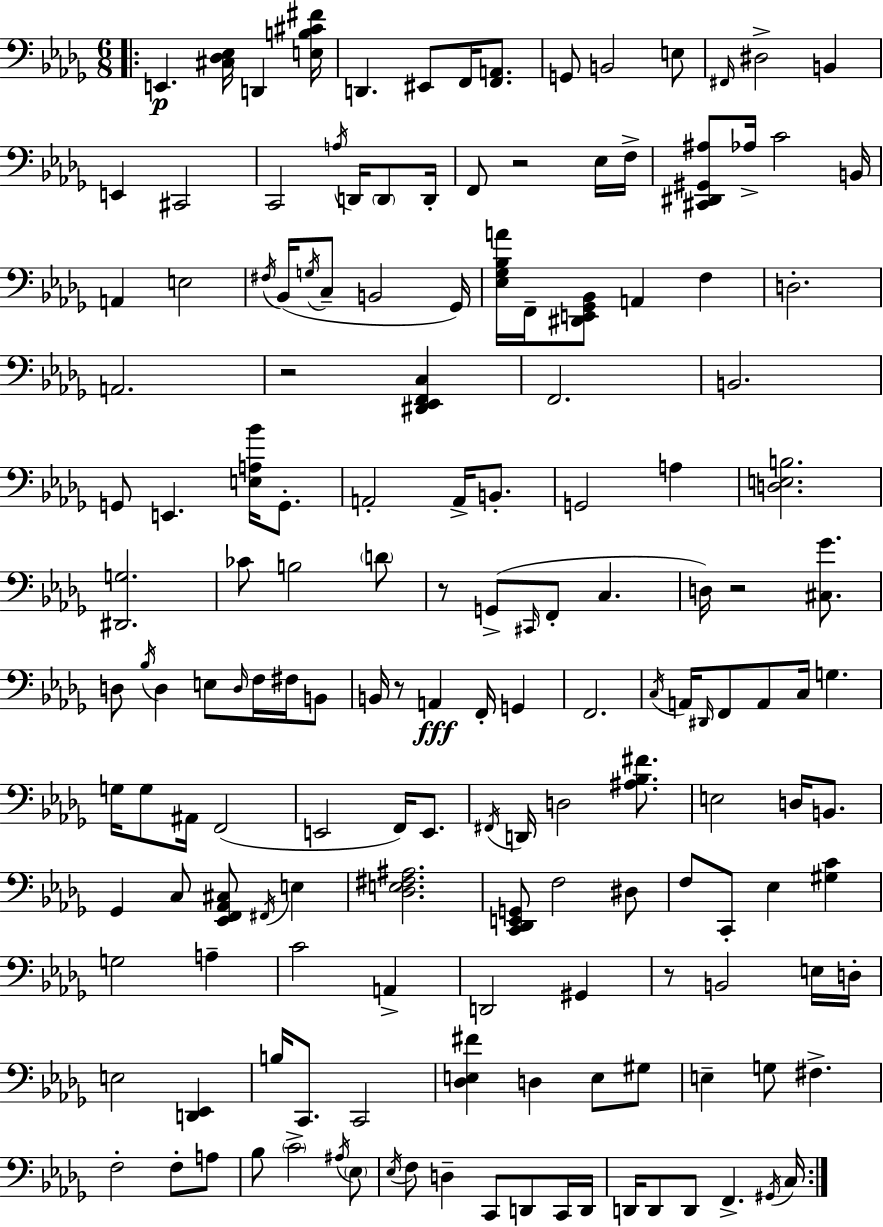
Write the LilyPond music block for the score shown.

{
  \clef bass
  \numericTimeSignature
  \time 6/8
  \key bes \minor
  \repeat volta 2 { \bar ".|:" e,4.\p <cis des ees>16 d,4 <e b cis' fis'>16 | d,4. eis,8 f,16 <f, a,>8. | g,8 b,2 e8 | \grace { fis,16 } dis2-> b,4 | \break e,4 cis,2 | c,2 \acciaccatura { a16 } d,16 \parenthesize d,8 d,16-. | f,8 r2 ees16 f16-> | <cis, dis, gis, ais>8 aes16-> c'2 b,16 | \break a,4 e2 | \acciaccatura { fis16 }( bes,16 \acciaccatura { g16 } c8-- b,2 ges,16) | <ees ges bes a'>16 f,16-- <dis, e, ges, bes,>8 a,4 f4 | d2.-. | \break a,2. | r2 <dis, ees, f, c>4 | f,2. | b,2. | \break g,8 e,4. <e a bes'>16 g,8.-. | a,2-. a,16-> b,8.-. | g,2 a4 | <d e b>2. | \break <dis, g>2. | ces'8 b2 \parenthesize d'8 | r8 g,8->( \grace { cis,16 } f,8-. c4. | d16) r2 <cis ges'>8. | \break d8 \acciaccatura { bes16 } d4 e8 \grace { d16 } f16 fis16 b,8 | b,16 r8 a,4\fff f,16-. g,4 | f,2. | \acciaccatura { c16 } a,16 \grace { dis,16 } f,8 a,8 c16 g4. | \break g16 g8 ais,16 f,2( | e,2 f,16) e,8. | \acciaccatura { fis,16 } d,16 d2 <ais bes fis'>8. | e2 d16 b,8. | \break ges,4 c8 <ees, f, aes, cis>8 \acciaccatura { fis,16 } e4 | <des e fis ais>2. | <c, des, e, g,>8 f2 dis8 | f8 c,8-. ees4 <gis c'>4 | \break g2 a4-- | c'2 a,4-> | d,2 gis,4 | r8 b,2 e16 d16-. | \break e2 <d, ees,>4 | b16 c,8. c,2 | <des e fis'>4 d4 e8 gis8 | e4-- g8 fis4.-> | \break f2-. f8-. a8 | bes8 \parenthesize c'2-> \acciaccatura { ais16 } \parenthesize ees8 | \acciaccatura { ees16 } f8 d4-- c,8 d,8 c,16 d,16 | d,16 d,8 d,8 f,4.-> \acciaccatura { gis,16 } c16 | \break }
}